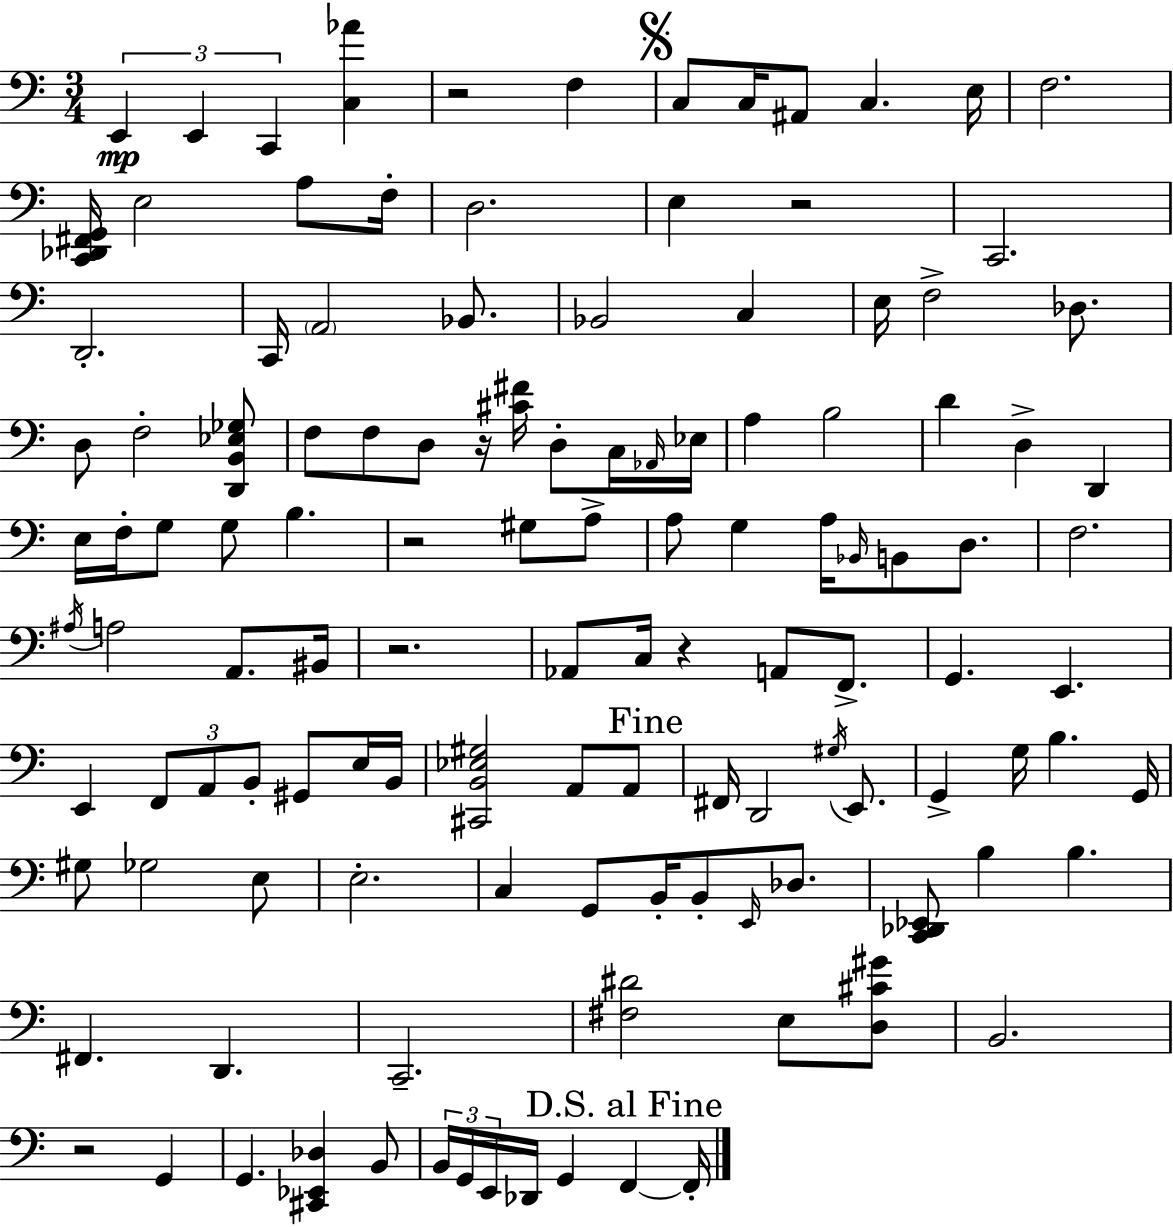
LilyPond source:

{
  \clef bass
  \numericTimeSignature
  \time 3/4
  \key a \minor
  \tuplet 3/2 { e,4\mp e,4 c,4 } <c aes'>4 | r2 f4 | \mark \markup { \musicglyph "scripts.segno" } c8 c16 ais,8 c4. e16 | f2. | \break <c, des, fis, g,>16 e2 a8 f16-. | d2. | e4 r2 | c,2. | \break d,2.-. | c,16 \parenthesize a,2 bes,8. | bes,2 c4 | e16 f2-> des8. | \break d8 f2-. <d, b, ees ges>8 | f8 f8 d8 r16 <cis' fis'>16 d8-. c16 \grace { aes,16 } ees16 | a4 b2 | d'4 d4-> d,4 | \break e16 f16-. g8 g8 b4. | r2 gis8 a8-> | a8 g4 a16 \grace { bes,16 } b,8 d8. | f2. | \break \acciaccatura { ais16 } a2 a,8. bis,16 | r2. | aes,8 c16 r4 a,8 f,8.-> | g,4. e,4. | \break e,4 \tuplet 3/2 { f,8 a,8 b,8-. } gis,8 e16 b,16 | <cis, b, ees gis>2 a,8 a,8 | \once \override Score.RehearsalMark.break-visibility = #begin-of-line-invisible \once \override Score.RehearsalMark.self-alignment-X = #RIGHT \mark "Fine" fis,16 d,2 \acciaccatura { gis16 } e,8. | g,4-> g16 b4. g,16 | \break gis8 ges2 e8 | e2.-. | c4 g,8 b,16-. b,8-. \grace { e,16 } des8. | <c, des, ees,>8 b4 b4. | \break fis,4. d,4. | c,2.-- | <fis dis'>2 e8 <d cis' gis'>8 | b,2. | \break r2 g,4 | g,4. <cis, ees, des>4 b,8 | \tuplet 3/2 { b,16 g,16 e,16 } des,16 g,4 f,4~ f,16-. | \once \override Score.RehearsalMark.break-visibility = #begin-of-line-invisible \once \override Score.RehearsalMark.self-alignment-X = #RIGHT \mark "D.S. al Fine" \bar "|."
}